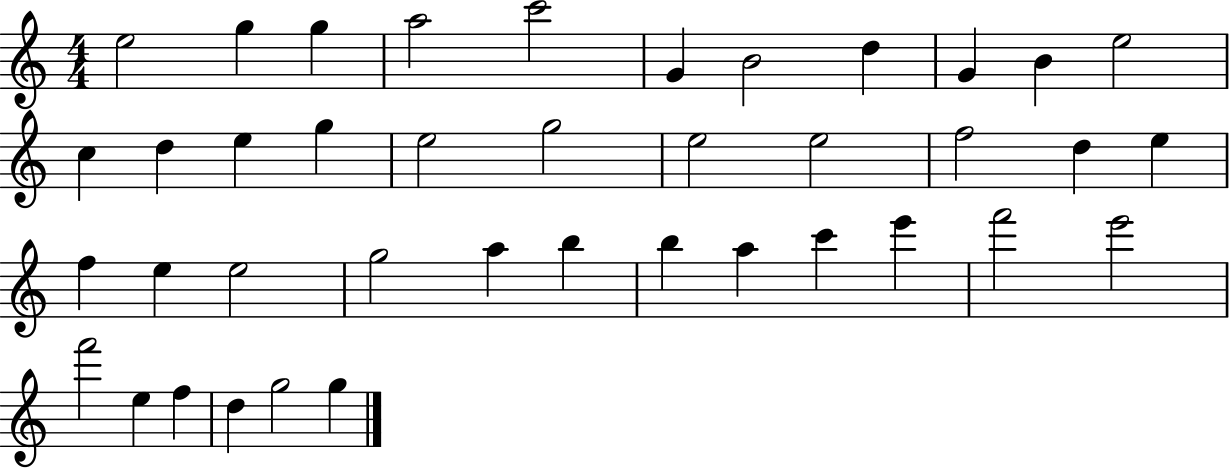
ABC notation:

X:1
T:
M:4/4
L:1/8
K:C
e4 g2 g2 | a4 c'4 | G2 B4 d2 | G2 B2 e4 |
c2 d2 e2 g2 | e4 g4 | e4 e4 | f4 d2 e2 |
f2 e2 e4 | g4 a2 b2 | b2 a2 c'2 e'2 | f'4 e'4 |
f'4 e2 f2 | d2 g4 g2 |]